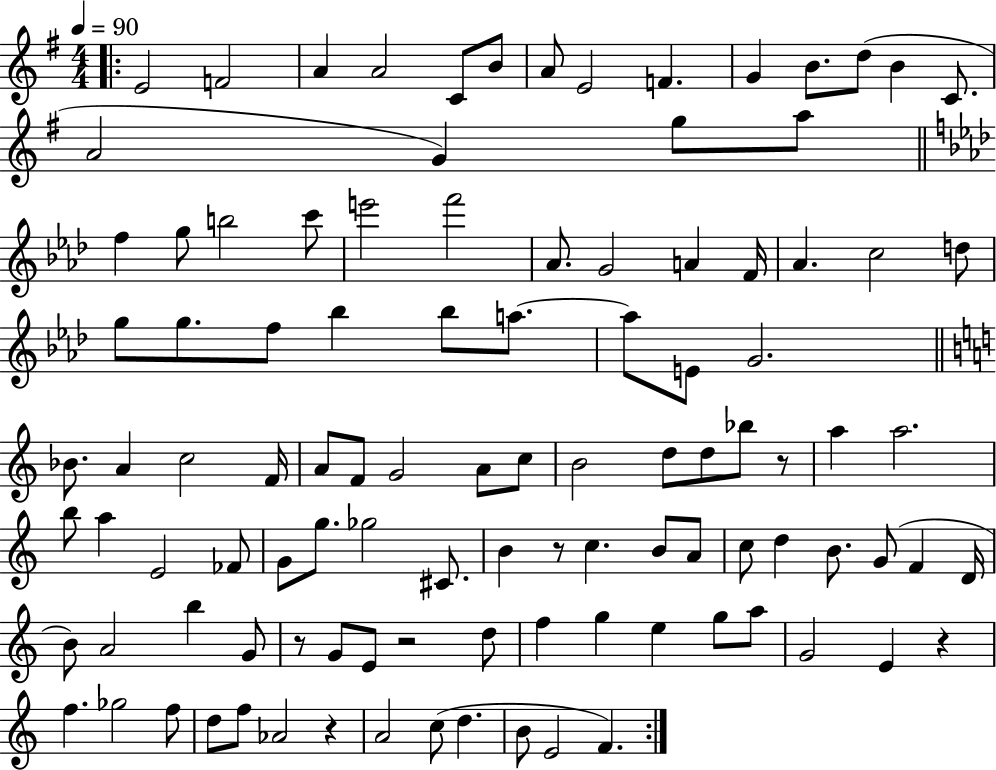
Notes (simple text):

E4/h F4/h A4/q A4/h C4/e B4/e A4/e E4/h F4/q. G4/q B4/e. D5/e B4/q C4/e. A4/h G4/q G5/e A5/e F5/q G5/e B5/h C6/e E6/h F6/h Ab4/e. G4/h A4/q F4/s Ab4/q. C5/h D5/e G5/e G5/e. F5/e Bb5/q Bb5/e A5/e. A5/e E4/e G4/h. Bb4/e. A4/q C5/h F4/s A4/e F4/e G4/h A4/e C5/e B4/h D5/e D5/e Bb5/e R/e A5/q A5/h. B5/e A5/q E4/h Fb4/e G4/e G5/e. Gb5/h C#4/e. B4/q R/e C5/q. B4/e A4/e C5/e D5/q B4/e. G4/e F4/q D4/s B4/e A4/h B5/q G4/e R/e G4/e E4/e R/h D5/e F5/q G5/q E5/q G5/e A5/e G4/h E4/q R/q F5/q. Gb5/h F5/e D5/e F5/e Ab4/h R/q A4/h C5/e D5/q. B4/e E4/h F4/q.